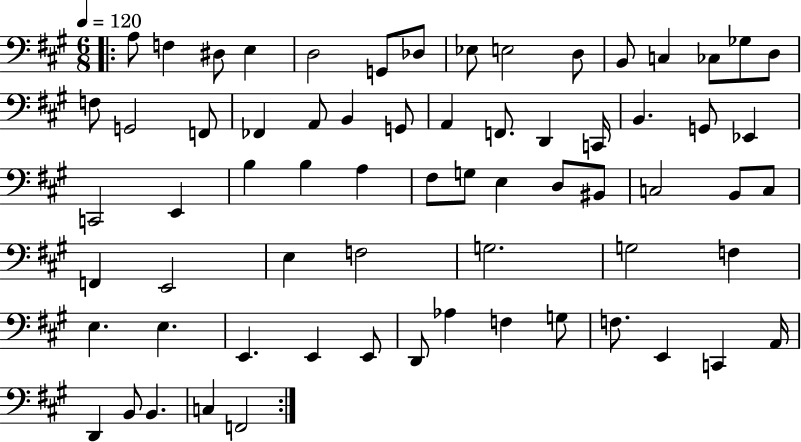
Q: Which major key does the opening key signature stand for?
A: A major